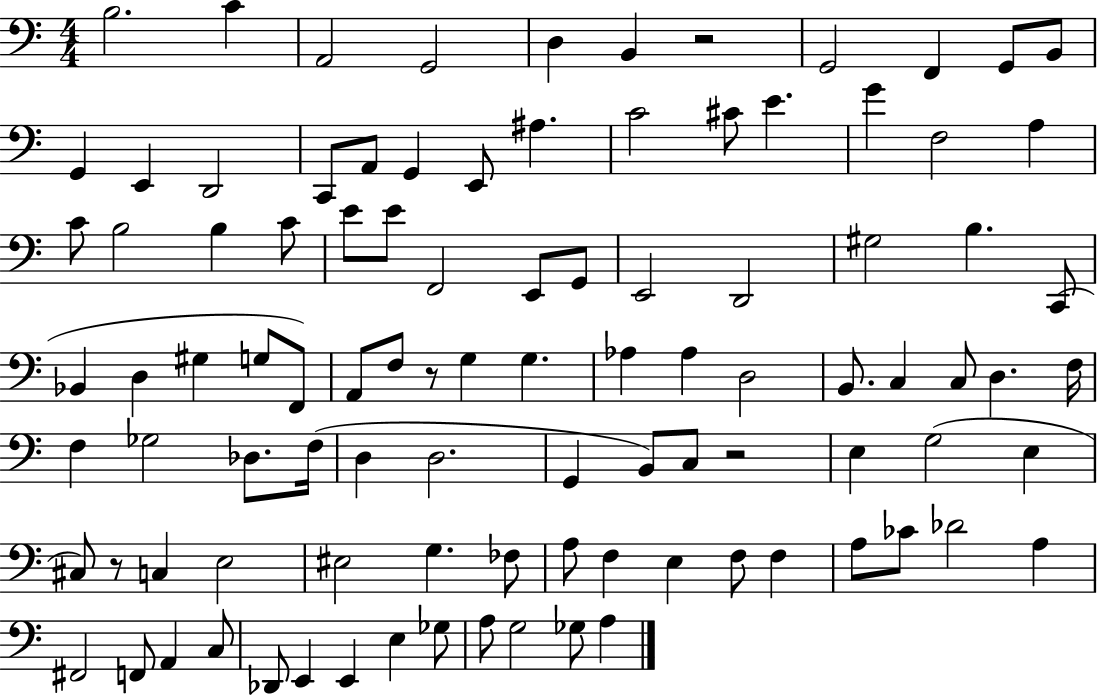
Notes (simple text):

B3/h. C4/q A2/h G2/h D3/q B2/q R/h G2/h F2/q G2/e B2/e G2/q E2/q D2/h C2/e A2/e G2/q E2/e A#3/q. C4/h C#4/e E4/q. G4/q F3/h A3/q C4/e B3/h B3/q C4/e E4/e E4/e F2/h E2/e G2/e E2/h D2/h G#3/h B3/q. C2/e Bb2/q D3/q G#3/q G3/e F2/e A2/e F3/e R/e G3/q G3/q. Ab3/q Ab3/q D3/h B2/e. C3/q C3/e D3/q. F3/s F3/q Gb3/h Db3/e. F3/s D3/q D3/h. G2/q B2/e C3/e R/h E3/q G3/h E3/q C#3/e R/e C3/q E3/h E#3/h G3/q. Fb3/e A3/e F3/q E3/q F3/e F3/q A3/e Cb4/e Db4/h A3/q F#2/h F2/e A2/q C3/e Db2/e E2/q E2/q E3/q Gb3/e A3/e G3/h Gb3/e A3/q